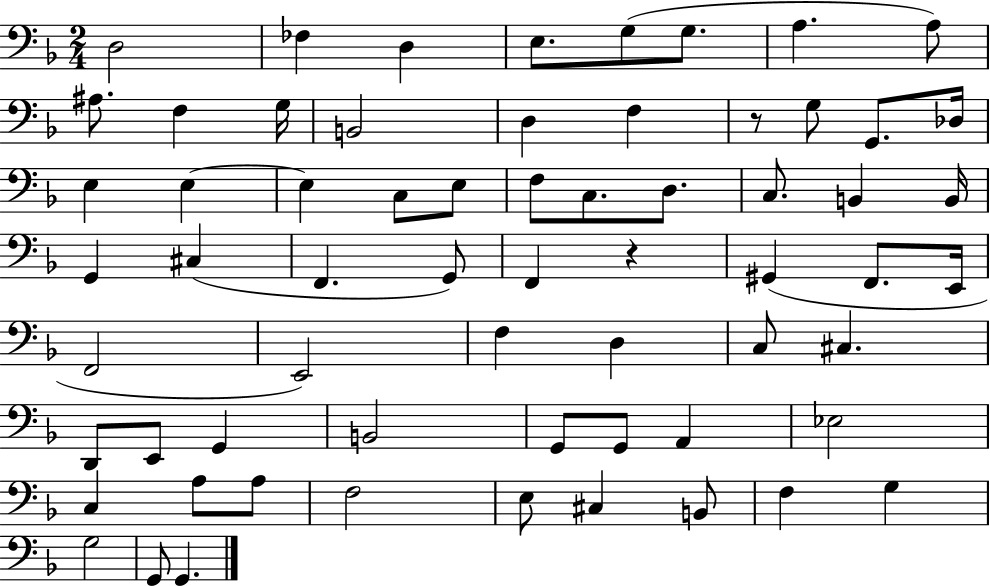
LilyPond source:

{
  \clef bass
  \numericTimeSignature
  \time 2/4
  \key f \major
  d2 | fes4 d4 | e8. g8( g8. | a4. a8) | \break ais8. f4 g16 | b,2 | d4 f4 | r8 g8 g,8. des16 | \break e4 e4~ | e4 c8 e8 | f8 c8. d8. | c8. b,4 b,16 | \break g,4 cis4( | f,4. g,8) | f,4 r4 | gis,4( f,8. e,16 | \break f,2 | e,2) | f4 d4 | c8 cis4. | \break d,8 e,8 g,4 | b,2 | g,8 g,8 a,4 | ees2 | \break c4 a8 a8 | f2 | e8 cis4 b,8 | f4 g4 | \break g2 | g,8 g,4. | \bar "|."
}